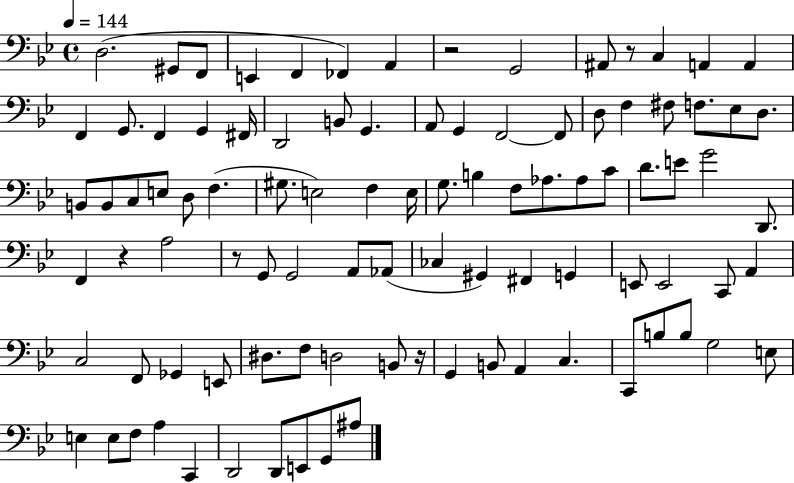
D3/h. G#2/e F2/e E2/q F2/q Fb2/q A2/q R/h G2/h A#2/e R/e C3/q A2/q A2/q F2/q G2/e. F2/q G2/q F#2/s D2/h B2/e G2/q. A2/e G2/q F2/h F2/e D3/e F3/q F#3/e F3/e. Eb3/e D3/e. B2/e B2/e C3/e E3/e D3/e F3/q. G#3/e. E3/h F3/q E3/s G3/e. B3/q F3/e Ab3/e. Ab3/e C4/e D4/e. E4/e G4/h D2/e. F2/q R/q A3/h R/e G2/e G2/h A2/e Ab2/e Cb3/q G#2/q F#2/q G2/q E2/e E2/h C2/e A2/q C3/h F2/e Gb2/q E2/e D#3/e. F3/e D3/h B2/e R/s G2/q B2/e A2/q C3/q. C2/e B3/e B3/e G3/h E3/e E3/q E3/e F3/e A3/q C2/q D2/h D2/e E2/e G2/e A#3/e